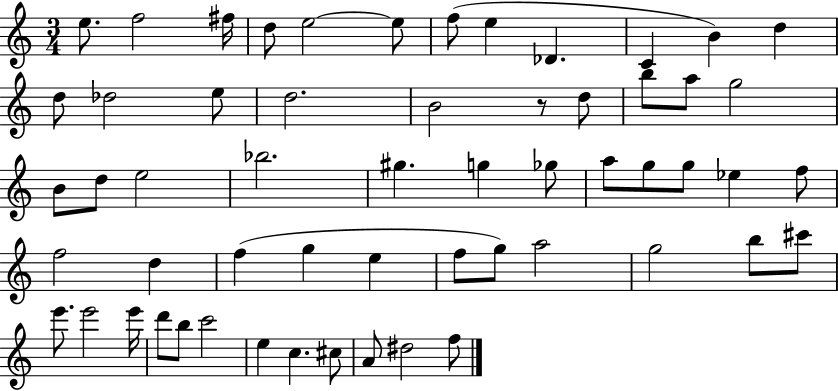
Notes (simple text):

E5/e. F5/h F#5/s D5/e E5/h E5/e F5/e E5/q Db4/q. C4/q B4/q D5/q D5/e Db5/h E5/e D5/h. B4/h R/e D5/e B5/e A5/e G5/h B4/e D5/e E5/h Bb5/h. G#5/q. G5/q Gb5/e A5/e G5/e G5/e Eb5/q F5/e F5/h D5/q F5/q G5/q E5/q F5/e G5/e A5/h G5/h B5/e C#6/e E6/e. E6/h E6/s D6/e B5/e C6/h E5/q C5/q. C#5/e A4/e D#5/h F5/e